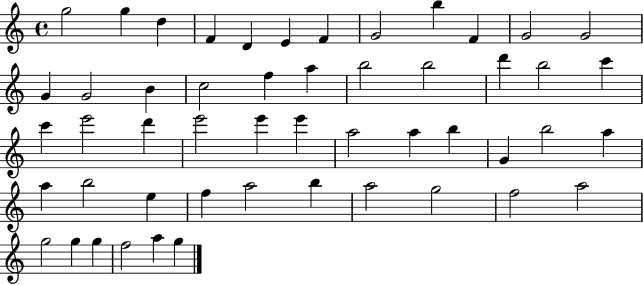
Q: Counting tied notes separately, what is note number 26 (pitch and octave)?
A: D6